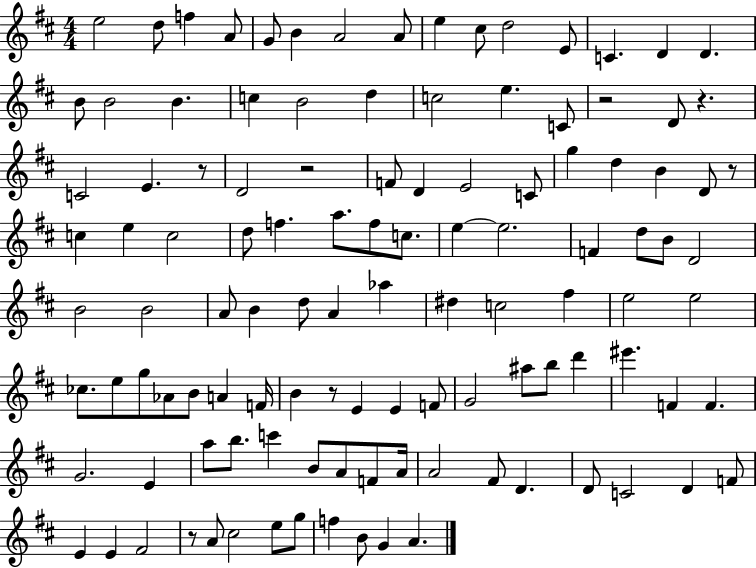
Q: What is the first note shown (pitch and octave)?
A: E5